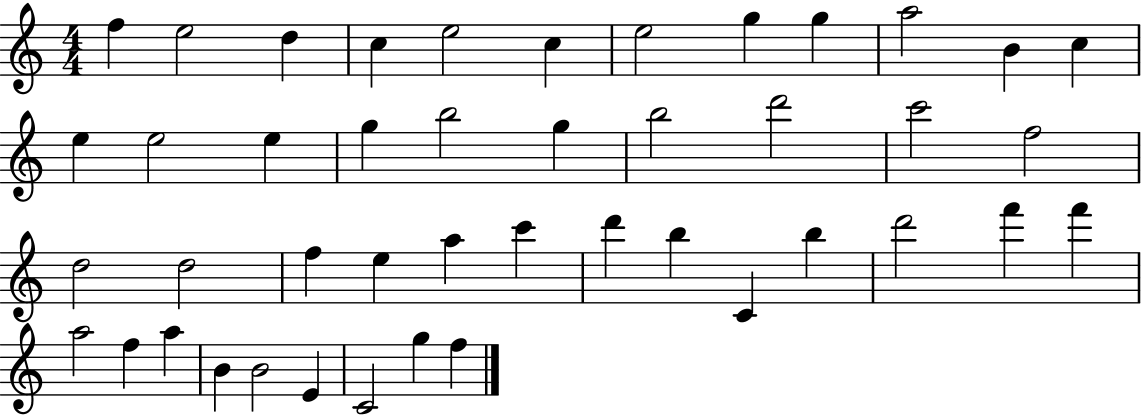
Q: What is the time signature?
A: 4/4